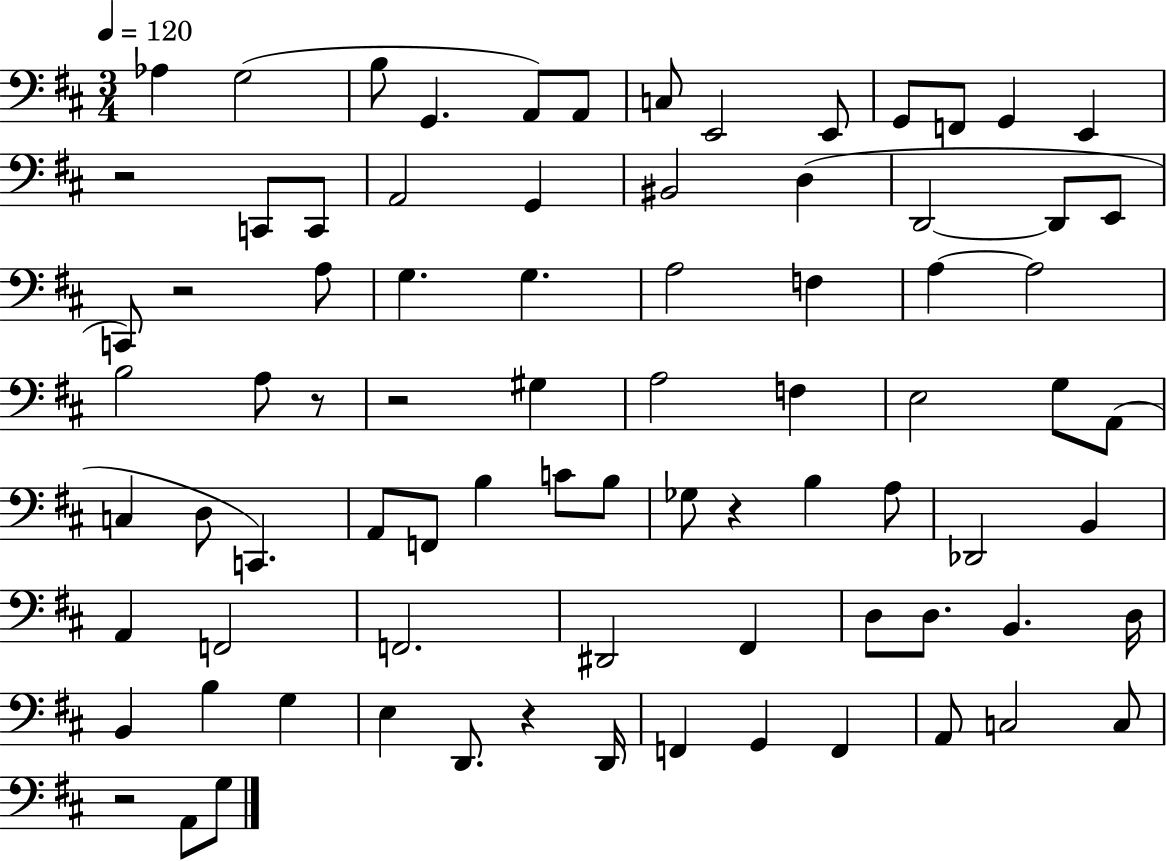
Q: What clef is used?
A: bass